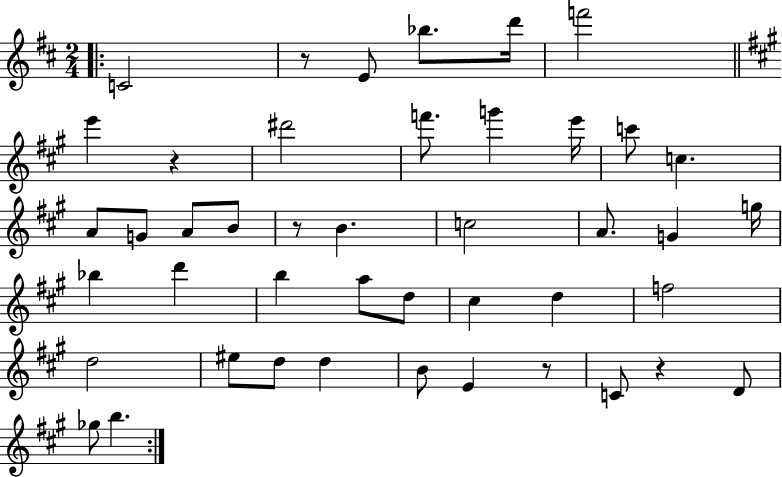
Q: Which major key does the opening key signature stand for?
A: D major